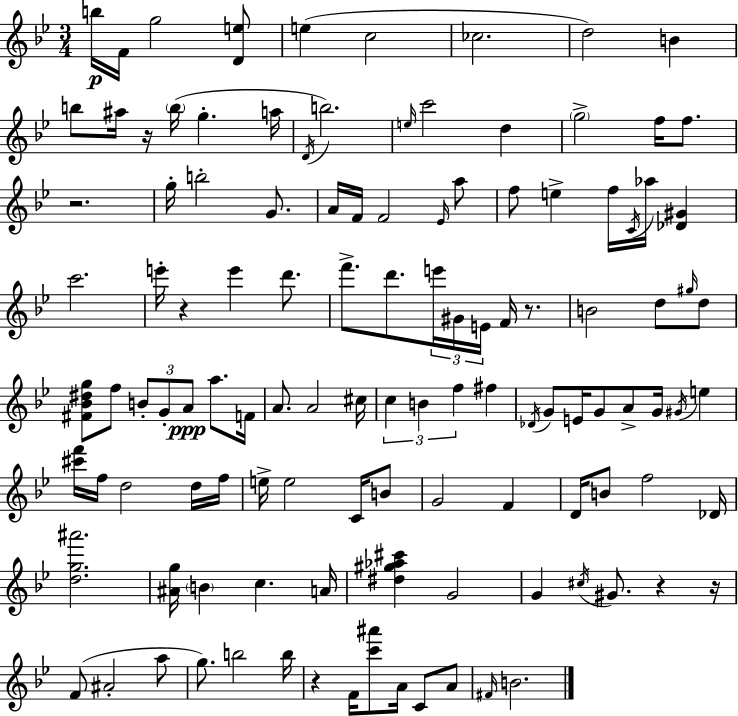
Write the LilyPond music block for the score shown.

{
  \clef treble
  \numericTimeSignature
  \time 3/4
  \key g \minor
  b''16\p f'16 g''2 <d' e''>8 | e''4( c''2 | ces''2. | d''2) b'4 | \break b''8 ais''16 r16 \parenthesize b''16( g''4.-. a''16 | \acciaccatura { d'16 } b''2.) | \grace { e''16 } c'''2 d''4 | \parenthesize g''2-> f''16 f''8. | \break r2. | g''16-. b''2-. g'8. | a'16 f'16 f'2 \grace { ees'16 } a''8 | f''8 e''4-> f''16 \acciaccatura { c'16 } aes''16 <des' gis'>4 | \break c'''2. | e'''16-. r4 e'''4 d'''8. | f'''8.-> d'''8. \tuplet 3/2 { e'''16 gis'16 e'16 } f'16 r8. | b'2 d''8 \grace { gis''16 } d''8 | \break <fis' bes' dis'' g''>8 f''8 \tuplet 3/2 { b'8-. g'8-. a'8\ppp } a''8. f'16 | a'8. a'2 cis''16 | \tuplet 3/2 { c''4 b'4 f''4 } fis''4 | \acciaccatura { des'16 } g'8 e'16 g'8 a'8-> g'16 \acciaccatura { gis'16 } e''4 | \break <cis''' f'''>16 f''16 d''2 d''16 f''16 | e''16-> e''2 c'16 b'8 | g'2 f'4 | d'16 b'8 f''2 des'16 | \break <d'' g'' ais'''>2. | <ais' g''>16 \parenthesize b'4 c''4. a'16 | <dis'' gis'' aes'' cis'''>4 g'2 | g'4 \acciaccatura { cis''16 } gis'8. r4 r16 | \break f'8( ais'2-. a''8 | g''8.) b''2 b''16 | r4 f'16 <c''' ais'''>8 a'16 c'8 a'8 | \grace { fis'16 } b'2. | \break \bar "|."
}